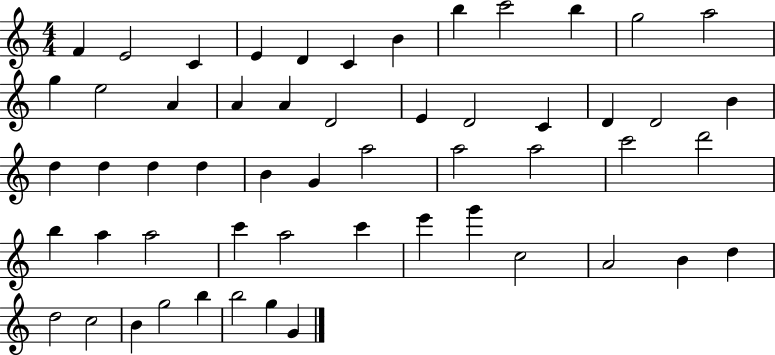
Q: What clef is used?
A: treble